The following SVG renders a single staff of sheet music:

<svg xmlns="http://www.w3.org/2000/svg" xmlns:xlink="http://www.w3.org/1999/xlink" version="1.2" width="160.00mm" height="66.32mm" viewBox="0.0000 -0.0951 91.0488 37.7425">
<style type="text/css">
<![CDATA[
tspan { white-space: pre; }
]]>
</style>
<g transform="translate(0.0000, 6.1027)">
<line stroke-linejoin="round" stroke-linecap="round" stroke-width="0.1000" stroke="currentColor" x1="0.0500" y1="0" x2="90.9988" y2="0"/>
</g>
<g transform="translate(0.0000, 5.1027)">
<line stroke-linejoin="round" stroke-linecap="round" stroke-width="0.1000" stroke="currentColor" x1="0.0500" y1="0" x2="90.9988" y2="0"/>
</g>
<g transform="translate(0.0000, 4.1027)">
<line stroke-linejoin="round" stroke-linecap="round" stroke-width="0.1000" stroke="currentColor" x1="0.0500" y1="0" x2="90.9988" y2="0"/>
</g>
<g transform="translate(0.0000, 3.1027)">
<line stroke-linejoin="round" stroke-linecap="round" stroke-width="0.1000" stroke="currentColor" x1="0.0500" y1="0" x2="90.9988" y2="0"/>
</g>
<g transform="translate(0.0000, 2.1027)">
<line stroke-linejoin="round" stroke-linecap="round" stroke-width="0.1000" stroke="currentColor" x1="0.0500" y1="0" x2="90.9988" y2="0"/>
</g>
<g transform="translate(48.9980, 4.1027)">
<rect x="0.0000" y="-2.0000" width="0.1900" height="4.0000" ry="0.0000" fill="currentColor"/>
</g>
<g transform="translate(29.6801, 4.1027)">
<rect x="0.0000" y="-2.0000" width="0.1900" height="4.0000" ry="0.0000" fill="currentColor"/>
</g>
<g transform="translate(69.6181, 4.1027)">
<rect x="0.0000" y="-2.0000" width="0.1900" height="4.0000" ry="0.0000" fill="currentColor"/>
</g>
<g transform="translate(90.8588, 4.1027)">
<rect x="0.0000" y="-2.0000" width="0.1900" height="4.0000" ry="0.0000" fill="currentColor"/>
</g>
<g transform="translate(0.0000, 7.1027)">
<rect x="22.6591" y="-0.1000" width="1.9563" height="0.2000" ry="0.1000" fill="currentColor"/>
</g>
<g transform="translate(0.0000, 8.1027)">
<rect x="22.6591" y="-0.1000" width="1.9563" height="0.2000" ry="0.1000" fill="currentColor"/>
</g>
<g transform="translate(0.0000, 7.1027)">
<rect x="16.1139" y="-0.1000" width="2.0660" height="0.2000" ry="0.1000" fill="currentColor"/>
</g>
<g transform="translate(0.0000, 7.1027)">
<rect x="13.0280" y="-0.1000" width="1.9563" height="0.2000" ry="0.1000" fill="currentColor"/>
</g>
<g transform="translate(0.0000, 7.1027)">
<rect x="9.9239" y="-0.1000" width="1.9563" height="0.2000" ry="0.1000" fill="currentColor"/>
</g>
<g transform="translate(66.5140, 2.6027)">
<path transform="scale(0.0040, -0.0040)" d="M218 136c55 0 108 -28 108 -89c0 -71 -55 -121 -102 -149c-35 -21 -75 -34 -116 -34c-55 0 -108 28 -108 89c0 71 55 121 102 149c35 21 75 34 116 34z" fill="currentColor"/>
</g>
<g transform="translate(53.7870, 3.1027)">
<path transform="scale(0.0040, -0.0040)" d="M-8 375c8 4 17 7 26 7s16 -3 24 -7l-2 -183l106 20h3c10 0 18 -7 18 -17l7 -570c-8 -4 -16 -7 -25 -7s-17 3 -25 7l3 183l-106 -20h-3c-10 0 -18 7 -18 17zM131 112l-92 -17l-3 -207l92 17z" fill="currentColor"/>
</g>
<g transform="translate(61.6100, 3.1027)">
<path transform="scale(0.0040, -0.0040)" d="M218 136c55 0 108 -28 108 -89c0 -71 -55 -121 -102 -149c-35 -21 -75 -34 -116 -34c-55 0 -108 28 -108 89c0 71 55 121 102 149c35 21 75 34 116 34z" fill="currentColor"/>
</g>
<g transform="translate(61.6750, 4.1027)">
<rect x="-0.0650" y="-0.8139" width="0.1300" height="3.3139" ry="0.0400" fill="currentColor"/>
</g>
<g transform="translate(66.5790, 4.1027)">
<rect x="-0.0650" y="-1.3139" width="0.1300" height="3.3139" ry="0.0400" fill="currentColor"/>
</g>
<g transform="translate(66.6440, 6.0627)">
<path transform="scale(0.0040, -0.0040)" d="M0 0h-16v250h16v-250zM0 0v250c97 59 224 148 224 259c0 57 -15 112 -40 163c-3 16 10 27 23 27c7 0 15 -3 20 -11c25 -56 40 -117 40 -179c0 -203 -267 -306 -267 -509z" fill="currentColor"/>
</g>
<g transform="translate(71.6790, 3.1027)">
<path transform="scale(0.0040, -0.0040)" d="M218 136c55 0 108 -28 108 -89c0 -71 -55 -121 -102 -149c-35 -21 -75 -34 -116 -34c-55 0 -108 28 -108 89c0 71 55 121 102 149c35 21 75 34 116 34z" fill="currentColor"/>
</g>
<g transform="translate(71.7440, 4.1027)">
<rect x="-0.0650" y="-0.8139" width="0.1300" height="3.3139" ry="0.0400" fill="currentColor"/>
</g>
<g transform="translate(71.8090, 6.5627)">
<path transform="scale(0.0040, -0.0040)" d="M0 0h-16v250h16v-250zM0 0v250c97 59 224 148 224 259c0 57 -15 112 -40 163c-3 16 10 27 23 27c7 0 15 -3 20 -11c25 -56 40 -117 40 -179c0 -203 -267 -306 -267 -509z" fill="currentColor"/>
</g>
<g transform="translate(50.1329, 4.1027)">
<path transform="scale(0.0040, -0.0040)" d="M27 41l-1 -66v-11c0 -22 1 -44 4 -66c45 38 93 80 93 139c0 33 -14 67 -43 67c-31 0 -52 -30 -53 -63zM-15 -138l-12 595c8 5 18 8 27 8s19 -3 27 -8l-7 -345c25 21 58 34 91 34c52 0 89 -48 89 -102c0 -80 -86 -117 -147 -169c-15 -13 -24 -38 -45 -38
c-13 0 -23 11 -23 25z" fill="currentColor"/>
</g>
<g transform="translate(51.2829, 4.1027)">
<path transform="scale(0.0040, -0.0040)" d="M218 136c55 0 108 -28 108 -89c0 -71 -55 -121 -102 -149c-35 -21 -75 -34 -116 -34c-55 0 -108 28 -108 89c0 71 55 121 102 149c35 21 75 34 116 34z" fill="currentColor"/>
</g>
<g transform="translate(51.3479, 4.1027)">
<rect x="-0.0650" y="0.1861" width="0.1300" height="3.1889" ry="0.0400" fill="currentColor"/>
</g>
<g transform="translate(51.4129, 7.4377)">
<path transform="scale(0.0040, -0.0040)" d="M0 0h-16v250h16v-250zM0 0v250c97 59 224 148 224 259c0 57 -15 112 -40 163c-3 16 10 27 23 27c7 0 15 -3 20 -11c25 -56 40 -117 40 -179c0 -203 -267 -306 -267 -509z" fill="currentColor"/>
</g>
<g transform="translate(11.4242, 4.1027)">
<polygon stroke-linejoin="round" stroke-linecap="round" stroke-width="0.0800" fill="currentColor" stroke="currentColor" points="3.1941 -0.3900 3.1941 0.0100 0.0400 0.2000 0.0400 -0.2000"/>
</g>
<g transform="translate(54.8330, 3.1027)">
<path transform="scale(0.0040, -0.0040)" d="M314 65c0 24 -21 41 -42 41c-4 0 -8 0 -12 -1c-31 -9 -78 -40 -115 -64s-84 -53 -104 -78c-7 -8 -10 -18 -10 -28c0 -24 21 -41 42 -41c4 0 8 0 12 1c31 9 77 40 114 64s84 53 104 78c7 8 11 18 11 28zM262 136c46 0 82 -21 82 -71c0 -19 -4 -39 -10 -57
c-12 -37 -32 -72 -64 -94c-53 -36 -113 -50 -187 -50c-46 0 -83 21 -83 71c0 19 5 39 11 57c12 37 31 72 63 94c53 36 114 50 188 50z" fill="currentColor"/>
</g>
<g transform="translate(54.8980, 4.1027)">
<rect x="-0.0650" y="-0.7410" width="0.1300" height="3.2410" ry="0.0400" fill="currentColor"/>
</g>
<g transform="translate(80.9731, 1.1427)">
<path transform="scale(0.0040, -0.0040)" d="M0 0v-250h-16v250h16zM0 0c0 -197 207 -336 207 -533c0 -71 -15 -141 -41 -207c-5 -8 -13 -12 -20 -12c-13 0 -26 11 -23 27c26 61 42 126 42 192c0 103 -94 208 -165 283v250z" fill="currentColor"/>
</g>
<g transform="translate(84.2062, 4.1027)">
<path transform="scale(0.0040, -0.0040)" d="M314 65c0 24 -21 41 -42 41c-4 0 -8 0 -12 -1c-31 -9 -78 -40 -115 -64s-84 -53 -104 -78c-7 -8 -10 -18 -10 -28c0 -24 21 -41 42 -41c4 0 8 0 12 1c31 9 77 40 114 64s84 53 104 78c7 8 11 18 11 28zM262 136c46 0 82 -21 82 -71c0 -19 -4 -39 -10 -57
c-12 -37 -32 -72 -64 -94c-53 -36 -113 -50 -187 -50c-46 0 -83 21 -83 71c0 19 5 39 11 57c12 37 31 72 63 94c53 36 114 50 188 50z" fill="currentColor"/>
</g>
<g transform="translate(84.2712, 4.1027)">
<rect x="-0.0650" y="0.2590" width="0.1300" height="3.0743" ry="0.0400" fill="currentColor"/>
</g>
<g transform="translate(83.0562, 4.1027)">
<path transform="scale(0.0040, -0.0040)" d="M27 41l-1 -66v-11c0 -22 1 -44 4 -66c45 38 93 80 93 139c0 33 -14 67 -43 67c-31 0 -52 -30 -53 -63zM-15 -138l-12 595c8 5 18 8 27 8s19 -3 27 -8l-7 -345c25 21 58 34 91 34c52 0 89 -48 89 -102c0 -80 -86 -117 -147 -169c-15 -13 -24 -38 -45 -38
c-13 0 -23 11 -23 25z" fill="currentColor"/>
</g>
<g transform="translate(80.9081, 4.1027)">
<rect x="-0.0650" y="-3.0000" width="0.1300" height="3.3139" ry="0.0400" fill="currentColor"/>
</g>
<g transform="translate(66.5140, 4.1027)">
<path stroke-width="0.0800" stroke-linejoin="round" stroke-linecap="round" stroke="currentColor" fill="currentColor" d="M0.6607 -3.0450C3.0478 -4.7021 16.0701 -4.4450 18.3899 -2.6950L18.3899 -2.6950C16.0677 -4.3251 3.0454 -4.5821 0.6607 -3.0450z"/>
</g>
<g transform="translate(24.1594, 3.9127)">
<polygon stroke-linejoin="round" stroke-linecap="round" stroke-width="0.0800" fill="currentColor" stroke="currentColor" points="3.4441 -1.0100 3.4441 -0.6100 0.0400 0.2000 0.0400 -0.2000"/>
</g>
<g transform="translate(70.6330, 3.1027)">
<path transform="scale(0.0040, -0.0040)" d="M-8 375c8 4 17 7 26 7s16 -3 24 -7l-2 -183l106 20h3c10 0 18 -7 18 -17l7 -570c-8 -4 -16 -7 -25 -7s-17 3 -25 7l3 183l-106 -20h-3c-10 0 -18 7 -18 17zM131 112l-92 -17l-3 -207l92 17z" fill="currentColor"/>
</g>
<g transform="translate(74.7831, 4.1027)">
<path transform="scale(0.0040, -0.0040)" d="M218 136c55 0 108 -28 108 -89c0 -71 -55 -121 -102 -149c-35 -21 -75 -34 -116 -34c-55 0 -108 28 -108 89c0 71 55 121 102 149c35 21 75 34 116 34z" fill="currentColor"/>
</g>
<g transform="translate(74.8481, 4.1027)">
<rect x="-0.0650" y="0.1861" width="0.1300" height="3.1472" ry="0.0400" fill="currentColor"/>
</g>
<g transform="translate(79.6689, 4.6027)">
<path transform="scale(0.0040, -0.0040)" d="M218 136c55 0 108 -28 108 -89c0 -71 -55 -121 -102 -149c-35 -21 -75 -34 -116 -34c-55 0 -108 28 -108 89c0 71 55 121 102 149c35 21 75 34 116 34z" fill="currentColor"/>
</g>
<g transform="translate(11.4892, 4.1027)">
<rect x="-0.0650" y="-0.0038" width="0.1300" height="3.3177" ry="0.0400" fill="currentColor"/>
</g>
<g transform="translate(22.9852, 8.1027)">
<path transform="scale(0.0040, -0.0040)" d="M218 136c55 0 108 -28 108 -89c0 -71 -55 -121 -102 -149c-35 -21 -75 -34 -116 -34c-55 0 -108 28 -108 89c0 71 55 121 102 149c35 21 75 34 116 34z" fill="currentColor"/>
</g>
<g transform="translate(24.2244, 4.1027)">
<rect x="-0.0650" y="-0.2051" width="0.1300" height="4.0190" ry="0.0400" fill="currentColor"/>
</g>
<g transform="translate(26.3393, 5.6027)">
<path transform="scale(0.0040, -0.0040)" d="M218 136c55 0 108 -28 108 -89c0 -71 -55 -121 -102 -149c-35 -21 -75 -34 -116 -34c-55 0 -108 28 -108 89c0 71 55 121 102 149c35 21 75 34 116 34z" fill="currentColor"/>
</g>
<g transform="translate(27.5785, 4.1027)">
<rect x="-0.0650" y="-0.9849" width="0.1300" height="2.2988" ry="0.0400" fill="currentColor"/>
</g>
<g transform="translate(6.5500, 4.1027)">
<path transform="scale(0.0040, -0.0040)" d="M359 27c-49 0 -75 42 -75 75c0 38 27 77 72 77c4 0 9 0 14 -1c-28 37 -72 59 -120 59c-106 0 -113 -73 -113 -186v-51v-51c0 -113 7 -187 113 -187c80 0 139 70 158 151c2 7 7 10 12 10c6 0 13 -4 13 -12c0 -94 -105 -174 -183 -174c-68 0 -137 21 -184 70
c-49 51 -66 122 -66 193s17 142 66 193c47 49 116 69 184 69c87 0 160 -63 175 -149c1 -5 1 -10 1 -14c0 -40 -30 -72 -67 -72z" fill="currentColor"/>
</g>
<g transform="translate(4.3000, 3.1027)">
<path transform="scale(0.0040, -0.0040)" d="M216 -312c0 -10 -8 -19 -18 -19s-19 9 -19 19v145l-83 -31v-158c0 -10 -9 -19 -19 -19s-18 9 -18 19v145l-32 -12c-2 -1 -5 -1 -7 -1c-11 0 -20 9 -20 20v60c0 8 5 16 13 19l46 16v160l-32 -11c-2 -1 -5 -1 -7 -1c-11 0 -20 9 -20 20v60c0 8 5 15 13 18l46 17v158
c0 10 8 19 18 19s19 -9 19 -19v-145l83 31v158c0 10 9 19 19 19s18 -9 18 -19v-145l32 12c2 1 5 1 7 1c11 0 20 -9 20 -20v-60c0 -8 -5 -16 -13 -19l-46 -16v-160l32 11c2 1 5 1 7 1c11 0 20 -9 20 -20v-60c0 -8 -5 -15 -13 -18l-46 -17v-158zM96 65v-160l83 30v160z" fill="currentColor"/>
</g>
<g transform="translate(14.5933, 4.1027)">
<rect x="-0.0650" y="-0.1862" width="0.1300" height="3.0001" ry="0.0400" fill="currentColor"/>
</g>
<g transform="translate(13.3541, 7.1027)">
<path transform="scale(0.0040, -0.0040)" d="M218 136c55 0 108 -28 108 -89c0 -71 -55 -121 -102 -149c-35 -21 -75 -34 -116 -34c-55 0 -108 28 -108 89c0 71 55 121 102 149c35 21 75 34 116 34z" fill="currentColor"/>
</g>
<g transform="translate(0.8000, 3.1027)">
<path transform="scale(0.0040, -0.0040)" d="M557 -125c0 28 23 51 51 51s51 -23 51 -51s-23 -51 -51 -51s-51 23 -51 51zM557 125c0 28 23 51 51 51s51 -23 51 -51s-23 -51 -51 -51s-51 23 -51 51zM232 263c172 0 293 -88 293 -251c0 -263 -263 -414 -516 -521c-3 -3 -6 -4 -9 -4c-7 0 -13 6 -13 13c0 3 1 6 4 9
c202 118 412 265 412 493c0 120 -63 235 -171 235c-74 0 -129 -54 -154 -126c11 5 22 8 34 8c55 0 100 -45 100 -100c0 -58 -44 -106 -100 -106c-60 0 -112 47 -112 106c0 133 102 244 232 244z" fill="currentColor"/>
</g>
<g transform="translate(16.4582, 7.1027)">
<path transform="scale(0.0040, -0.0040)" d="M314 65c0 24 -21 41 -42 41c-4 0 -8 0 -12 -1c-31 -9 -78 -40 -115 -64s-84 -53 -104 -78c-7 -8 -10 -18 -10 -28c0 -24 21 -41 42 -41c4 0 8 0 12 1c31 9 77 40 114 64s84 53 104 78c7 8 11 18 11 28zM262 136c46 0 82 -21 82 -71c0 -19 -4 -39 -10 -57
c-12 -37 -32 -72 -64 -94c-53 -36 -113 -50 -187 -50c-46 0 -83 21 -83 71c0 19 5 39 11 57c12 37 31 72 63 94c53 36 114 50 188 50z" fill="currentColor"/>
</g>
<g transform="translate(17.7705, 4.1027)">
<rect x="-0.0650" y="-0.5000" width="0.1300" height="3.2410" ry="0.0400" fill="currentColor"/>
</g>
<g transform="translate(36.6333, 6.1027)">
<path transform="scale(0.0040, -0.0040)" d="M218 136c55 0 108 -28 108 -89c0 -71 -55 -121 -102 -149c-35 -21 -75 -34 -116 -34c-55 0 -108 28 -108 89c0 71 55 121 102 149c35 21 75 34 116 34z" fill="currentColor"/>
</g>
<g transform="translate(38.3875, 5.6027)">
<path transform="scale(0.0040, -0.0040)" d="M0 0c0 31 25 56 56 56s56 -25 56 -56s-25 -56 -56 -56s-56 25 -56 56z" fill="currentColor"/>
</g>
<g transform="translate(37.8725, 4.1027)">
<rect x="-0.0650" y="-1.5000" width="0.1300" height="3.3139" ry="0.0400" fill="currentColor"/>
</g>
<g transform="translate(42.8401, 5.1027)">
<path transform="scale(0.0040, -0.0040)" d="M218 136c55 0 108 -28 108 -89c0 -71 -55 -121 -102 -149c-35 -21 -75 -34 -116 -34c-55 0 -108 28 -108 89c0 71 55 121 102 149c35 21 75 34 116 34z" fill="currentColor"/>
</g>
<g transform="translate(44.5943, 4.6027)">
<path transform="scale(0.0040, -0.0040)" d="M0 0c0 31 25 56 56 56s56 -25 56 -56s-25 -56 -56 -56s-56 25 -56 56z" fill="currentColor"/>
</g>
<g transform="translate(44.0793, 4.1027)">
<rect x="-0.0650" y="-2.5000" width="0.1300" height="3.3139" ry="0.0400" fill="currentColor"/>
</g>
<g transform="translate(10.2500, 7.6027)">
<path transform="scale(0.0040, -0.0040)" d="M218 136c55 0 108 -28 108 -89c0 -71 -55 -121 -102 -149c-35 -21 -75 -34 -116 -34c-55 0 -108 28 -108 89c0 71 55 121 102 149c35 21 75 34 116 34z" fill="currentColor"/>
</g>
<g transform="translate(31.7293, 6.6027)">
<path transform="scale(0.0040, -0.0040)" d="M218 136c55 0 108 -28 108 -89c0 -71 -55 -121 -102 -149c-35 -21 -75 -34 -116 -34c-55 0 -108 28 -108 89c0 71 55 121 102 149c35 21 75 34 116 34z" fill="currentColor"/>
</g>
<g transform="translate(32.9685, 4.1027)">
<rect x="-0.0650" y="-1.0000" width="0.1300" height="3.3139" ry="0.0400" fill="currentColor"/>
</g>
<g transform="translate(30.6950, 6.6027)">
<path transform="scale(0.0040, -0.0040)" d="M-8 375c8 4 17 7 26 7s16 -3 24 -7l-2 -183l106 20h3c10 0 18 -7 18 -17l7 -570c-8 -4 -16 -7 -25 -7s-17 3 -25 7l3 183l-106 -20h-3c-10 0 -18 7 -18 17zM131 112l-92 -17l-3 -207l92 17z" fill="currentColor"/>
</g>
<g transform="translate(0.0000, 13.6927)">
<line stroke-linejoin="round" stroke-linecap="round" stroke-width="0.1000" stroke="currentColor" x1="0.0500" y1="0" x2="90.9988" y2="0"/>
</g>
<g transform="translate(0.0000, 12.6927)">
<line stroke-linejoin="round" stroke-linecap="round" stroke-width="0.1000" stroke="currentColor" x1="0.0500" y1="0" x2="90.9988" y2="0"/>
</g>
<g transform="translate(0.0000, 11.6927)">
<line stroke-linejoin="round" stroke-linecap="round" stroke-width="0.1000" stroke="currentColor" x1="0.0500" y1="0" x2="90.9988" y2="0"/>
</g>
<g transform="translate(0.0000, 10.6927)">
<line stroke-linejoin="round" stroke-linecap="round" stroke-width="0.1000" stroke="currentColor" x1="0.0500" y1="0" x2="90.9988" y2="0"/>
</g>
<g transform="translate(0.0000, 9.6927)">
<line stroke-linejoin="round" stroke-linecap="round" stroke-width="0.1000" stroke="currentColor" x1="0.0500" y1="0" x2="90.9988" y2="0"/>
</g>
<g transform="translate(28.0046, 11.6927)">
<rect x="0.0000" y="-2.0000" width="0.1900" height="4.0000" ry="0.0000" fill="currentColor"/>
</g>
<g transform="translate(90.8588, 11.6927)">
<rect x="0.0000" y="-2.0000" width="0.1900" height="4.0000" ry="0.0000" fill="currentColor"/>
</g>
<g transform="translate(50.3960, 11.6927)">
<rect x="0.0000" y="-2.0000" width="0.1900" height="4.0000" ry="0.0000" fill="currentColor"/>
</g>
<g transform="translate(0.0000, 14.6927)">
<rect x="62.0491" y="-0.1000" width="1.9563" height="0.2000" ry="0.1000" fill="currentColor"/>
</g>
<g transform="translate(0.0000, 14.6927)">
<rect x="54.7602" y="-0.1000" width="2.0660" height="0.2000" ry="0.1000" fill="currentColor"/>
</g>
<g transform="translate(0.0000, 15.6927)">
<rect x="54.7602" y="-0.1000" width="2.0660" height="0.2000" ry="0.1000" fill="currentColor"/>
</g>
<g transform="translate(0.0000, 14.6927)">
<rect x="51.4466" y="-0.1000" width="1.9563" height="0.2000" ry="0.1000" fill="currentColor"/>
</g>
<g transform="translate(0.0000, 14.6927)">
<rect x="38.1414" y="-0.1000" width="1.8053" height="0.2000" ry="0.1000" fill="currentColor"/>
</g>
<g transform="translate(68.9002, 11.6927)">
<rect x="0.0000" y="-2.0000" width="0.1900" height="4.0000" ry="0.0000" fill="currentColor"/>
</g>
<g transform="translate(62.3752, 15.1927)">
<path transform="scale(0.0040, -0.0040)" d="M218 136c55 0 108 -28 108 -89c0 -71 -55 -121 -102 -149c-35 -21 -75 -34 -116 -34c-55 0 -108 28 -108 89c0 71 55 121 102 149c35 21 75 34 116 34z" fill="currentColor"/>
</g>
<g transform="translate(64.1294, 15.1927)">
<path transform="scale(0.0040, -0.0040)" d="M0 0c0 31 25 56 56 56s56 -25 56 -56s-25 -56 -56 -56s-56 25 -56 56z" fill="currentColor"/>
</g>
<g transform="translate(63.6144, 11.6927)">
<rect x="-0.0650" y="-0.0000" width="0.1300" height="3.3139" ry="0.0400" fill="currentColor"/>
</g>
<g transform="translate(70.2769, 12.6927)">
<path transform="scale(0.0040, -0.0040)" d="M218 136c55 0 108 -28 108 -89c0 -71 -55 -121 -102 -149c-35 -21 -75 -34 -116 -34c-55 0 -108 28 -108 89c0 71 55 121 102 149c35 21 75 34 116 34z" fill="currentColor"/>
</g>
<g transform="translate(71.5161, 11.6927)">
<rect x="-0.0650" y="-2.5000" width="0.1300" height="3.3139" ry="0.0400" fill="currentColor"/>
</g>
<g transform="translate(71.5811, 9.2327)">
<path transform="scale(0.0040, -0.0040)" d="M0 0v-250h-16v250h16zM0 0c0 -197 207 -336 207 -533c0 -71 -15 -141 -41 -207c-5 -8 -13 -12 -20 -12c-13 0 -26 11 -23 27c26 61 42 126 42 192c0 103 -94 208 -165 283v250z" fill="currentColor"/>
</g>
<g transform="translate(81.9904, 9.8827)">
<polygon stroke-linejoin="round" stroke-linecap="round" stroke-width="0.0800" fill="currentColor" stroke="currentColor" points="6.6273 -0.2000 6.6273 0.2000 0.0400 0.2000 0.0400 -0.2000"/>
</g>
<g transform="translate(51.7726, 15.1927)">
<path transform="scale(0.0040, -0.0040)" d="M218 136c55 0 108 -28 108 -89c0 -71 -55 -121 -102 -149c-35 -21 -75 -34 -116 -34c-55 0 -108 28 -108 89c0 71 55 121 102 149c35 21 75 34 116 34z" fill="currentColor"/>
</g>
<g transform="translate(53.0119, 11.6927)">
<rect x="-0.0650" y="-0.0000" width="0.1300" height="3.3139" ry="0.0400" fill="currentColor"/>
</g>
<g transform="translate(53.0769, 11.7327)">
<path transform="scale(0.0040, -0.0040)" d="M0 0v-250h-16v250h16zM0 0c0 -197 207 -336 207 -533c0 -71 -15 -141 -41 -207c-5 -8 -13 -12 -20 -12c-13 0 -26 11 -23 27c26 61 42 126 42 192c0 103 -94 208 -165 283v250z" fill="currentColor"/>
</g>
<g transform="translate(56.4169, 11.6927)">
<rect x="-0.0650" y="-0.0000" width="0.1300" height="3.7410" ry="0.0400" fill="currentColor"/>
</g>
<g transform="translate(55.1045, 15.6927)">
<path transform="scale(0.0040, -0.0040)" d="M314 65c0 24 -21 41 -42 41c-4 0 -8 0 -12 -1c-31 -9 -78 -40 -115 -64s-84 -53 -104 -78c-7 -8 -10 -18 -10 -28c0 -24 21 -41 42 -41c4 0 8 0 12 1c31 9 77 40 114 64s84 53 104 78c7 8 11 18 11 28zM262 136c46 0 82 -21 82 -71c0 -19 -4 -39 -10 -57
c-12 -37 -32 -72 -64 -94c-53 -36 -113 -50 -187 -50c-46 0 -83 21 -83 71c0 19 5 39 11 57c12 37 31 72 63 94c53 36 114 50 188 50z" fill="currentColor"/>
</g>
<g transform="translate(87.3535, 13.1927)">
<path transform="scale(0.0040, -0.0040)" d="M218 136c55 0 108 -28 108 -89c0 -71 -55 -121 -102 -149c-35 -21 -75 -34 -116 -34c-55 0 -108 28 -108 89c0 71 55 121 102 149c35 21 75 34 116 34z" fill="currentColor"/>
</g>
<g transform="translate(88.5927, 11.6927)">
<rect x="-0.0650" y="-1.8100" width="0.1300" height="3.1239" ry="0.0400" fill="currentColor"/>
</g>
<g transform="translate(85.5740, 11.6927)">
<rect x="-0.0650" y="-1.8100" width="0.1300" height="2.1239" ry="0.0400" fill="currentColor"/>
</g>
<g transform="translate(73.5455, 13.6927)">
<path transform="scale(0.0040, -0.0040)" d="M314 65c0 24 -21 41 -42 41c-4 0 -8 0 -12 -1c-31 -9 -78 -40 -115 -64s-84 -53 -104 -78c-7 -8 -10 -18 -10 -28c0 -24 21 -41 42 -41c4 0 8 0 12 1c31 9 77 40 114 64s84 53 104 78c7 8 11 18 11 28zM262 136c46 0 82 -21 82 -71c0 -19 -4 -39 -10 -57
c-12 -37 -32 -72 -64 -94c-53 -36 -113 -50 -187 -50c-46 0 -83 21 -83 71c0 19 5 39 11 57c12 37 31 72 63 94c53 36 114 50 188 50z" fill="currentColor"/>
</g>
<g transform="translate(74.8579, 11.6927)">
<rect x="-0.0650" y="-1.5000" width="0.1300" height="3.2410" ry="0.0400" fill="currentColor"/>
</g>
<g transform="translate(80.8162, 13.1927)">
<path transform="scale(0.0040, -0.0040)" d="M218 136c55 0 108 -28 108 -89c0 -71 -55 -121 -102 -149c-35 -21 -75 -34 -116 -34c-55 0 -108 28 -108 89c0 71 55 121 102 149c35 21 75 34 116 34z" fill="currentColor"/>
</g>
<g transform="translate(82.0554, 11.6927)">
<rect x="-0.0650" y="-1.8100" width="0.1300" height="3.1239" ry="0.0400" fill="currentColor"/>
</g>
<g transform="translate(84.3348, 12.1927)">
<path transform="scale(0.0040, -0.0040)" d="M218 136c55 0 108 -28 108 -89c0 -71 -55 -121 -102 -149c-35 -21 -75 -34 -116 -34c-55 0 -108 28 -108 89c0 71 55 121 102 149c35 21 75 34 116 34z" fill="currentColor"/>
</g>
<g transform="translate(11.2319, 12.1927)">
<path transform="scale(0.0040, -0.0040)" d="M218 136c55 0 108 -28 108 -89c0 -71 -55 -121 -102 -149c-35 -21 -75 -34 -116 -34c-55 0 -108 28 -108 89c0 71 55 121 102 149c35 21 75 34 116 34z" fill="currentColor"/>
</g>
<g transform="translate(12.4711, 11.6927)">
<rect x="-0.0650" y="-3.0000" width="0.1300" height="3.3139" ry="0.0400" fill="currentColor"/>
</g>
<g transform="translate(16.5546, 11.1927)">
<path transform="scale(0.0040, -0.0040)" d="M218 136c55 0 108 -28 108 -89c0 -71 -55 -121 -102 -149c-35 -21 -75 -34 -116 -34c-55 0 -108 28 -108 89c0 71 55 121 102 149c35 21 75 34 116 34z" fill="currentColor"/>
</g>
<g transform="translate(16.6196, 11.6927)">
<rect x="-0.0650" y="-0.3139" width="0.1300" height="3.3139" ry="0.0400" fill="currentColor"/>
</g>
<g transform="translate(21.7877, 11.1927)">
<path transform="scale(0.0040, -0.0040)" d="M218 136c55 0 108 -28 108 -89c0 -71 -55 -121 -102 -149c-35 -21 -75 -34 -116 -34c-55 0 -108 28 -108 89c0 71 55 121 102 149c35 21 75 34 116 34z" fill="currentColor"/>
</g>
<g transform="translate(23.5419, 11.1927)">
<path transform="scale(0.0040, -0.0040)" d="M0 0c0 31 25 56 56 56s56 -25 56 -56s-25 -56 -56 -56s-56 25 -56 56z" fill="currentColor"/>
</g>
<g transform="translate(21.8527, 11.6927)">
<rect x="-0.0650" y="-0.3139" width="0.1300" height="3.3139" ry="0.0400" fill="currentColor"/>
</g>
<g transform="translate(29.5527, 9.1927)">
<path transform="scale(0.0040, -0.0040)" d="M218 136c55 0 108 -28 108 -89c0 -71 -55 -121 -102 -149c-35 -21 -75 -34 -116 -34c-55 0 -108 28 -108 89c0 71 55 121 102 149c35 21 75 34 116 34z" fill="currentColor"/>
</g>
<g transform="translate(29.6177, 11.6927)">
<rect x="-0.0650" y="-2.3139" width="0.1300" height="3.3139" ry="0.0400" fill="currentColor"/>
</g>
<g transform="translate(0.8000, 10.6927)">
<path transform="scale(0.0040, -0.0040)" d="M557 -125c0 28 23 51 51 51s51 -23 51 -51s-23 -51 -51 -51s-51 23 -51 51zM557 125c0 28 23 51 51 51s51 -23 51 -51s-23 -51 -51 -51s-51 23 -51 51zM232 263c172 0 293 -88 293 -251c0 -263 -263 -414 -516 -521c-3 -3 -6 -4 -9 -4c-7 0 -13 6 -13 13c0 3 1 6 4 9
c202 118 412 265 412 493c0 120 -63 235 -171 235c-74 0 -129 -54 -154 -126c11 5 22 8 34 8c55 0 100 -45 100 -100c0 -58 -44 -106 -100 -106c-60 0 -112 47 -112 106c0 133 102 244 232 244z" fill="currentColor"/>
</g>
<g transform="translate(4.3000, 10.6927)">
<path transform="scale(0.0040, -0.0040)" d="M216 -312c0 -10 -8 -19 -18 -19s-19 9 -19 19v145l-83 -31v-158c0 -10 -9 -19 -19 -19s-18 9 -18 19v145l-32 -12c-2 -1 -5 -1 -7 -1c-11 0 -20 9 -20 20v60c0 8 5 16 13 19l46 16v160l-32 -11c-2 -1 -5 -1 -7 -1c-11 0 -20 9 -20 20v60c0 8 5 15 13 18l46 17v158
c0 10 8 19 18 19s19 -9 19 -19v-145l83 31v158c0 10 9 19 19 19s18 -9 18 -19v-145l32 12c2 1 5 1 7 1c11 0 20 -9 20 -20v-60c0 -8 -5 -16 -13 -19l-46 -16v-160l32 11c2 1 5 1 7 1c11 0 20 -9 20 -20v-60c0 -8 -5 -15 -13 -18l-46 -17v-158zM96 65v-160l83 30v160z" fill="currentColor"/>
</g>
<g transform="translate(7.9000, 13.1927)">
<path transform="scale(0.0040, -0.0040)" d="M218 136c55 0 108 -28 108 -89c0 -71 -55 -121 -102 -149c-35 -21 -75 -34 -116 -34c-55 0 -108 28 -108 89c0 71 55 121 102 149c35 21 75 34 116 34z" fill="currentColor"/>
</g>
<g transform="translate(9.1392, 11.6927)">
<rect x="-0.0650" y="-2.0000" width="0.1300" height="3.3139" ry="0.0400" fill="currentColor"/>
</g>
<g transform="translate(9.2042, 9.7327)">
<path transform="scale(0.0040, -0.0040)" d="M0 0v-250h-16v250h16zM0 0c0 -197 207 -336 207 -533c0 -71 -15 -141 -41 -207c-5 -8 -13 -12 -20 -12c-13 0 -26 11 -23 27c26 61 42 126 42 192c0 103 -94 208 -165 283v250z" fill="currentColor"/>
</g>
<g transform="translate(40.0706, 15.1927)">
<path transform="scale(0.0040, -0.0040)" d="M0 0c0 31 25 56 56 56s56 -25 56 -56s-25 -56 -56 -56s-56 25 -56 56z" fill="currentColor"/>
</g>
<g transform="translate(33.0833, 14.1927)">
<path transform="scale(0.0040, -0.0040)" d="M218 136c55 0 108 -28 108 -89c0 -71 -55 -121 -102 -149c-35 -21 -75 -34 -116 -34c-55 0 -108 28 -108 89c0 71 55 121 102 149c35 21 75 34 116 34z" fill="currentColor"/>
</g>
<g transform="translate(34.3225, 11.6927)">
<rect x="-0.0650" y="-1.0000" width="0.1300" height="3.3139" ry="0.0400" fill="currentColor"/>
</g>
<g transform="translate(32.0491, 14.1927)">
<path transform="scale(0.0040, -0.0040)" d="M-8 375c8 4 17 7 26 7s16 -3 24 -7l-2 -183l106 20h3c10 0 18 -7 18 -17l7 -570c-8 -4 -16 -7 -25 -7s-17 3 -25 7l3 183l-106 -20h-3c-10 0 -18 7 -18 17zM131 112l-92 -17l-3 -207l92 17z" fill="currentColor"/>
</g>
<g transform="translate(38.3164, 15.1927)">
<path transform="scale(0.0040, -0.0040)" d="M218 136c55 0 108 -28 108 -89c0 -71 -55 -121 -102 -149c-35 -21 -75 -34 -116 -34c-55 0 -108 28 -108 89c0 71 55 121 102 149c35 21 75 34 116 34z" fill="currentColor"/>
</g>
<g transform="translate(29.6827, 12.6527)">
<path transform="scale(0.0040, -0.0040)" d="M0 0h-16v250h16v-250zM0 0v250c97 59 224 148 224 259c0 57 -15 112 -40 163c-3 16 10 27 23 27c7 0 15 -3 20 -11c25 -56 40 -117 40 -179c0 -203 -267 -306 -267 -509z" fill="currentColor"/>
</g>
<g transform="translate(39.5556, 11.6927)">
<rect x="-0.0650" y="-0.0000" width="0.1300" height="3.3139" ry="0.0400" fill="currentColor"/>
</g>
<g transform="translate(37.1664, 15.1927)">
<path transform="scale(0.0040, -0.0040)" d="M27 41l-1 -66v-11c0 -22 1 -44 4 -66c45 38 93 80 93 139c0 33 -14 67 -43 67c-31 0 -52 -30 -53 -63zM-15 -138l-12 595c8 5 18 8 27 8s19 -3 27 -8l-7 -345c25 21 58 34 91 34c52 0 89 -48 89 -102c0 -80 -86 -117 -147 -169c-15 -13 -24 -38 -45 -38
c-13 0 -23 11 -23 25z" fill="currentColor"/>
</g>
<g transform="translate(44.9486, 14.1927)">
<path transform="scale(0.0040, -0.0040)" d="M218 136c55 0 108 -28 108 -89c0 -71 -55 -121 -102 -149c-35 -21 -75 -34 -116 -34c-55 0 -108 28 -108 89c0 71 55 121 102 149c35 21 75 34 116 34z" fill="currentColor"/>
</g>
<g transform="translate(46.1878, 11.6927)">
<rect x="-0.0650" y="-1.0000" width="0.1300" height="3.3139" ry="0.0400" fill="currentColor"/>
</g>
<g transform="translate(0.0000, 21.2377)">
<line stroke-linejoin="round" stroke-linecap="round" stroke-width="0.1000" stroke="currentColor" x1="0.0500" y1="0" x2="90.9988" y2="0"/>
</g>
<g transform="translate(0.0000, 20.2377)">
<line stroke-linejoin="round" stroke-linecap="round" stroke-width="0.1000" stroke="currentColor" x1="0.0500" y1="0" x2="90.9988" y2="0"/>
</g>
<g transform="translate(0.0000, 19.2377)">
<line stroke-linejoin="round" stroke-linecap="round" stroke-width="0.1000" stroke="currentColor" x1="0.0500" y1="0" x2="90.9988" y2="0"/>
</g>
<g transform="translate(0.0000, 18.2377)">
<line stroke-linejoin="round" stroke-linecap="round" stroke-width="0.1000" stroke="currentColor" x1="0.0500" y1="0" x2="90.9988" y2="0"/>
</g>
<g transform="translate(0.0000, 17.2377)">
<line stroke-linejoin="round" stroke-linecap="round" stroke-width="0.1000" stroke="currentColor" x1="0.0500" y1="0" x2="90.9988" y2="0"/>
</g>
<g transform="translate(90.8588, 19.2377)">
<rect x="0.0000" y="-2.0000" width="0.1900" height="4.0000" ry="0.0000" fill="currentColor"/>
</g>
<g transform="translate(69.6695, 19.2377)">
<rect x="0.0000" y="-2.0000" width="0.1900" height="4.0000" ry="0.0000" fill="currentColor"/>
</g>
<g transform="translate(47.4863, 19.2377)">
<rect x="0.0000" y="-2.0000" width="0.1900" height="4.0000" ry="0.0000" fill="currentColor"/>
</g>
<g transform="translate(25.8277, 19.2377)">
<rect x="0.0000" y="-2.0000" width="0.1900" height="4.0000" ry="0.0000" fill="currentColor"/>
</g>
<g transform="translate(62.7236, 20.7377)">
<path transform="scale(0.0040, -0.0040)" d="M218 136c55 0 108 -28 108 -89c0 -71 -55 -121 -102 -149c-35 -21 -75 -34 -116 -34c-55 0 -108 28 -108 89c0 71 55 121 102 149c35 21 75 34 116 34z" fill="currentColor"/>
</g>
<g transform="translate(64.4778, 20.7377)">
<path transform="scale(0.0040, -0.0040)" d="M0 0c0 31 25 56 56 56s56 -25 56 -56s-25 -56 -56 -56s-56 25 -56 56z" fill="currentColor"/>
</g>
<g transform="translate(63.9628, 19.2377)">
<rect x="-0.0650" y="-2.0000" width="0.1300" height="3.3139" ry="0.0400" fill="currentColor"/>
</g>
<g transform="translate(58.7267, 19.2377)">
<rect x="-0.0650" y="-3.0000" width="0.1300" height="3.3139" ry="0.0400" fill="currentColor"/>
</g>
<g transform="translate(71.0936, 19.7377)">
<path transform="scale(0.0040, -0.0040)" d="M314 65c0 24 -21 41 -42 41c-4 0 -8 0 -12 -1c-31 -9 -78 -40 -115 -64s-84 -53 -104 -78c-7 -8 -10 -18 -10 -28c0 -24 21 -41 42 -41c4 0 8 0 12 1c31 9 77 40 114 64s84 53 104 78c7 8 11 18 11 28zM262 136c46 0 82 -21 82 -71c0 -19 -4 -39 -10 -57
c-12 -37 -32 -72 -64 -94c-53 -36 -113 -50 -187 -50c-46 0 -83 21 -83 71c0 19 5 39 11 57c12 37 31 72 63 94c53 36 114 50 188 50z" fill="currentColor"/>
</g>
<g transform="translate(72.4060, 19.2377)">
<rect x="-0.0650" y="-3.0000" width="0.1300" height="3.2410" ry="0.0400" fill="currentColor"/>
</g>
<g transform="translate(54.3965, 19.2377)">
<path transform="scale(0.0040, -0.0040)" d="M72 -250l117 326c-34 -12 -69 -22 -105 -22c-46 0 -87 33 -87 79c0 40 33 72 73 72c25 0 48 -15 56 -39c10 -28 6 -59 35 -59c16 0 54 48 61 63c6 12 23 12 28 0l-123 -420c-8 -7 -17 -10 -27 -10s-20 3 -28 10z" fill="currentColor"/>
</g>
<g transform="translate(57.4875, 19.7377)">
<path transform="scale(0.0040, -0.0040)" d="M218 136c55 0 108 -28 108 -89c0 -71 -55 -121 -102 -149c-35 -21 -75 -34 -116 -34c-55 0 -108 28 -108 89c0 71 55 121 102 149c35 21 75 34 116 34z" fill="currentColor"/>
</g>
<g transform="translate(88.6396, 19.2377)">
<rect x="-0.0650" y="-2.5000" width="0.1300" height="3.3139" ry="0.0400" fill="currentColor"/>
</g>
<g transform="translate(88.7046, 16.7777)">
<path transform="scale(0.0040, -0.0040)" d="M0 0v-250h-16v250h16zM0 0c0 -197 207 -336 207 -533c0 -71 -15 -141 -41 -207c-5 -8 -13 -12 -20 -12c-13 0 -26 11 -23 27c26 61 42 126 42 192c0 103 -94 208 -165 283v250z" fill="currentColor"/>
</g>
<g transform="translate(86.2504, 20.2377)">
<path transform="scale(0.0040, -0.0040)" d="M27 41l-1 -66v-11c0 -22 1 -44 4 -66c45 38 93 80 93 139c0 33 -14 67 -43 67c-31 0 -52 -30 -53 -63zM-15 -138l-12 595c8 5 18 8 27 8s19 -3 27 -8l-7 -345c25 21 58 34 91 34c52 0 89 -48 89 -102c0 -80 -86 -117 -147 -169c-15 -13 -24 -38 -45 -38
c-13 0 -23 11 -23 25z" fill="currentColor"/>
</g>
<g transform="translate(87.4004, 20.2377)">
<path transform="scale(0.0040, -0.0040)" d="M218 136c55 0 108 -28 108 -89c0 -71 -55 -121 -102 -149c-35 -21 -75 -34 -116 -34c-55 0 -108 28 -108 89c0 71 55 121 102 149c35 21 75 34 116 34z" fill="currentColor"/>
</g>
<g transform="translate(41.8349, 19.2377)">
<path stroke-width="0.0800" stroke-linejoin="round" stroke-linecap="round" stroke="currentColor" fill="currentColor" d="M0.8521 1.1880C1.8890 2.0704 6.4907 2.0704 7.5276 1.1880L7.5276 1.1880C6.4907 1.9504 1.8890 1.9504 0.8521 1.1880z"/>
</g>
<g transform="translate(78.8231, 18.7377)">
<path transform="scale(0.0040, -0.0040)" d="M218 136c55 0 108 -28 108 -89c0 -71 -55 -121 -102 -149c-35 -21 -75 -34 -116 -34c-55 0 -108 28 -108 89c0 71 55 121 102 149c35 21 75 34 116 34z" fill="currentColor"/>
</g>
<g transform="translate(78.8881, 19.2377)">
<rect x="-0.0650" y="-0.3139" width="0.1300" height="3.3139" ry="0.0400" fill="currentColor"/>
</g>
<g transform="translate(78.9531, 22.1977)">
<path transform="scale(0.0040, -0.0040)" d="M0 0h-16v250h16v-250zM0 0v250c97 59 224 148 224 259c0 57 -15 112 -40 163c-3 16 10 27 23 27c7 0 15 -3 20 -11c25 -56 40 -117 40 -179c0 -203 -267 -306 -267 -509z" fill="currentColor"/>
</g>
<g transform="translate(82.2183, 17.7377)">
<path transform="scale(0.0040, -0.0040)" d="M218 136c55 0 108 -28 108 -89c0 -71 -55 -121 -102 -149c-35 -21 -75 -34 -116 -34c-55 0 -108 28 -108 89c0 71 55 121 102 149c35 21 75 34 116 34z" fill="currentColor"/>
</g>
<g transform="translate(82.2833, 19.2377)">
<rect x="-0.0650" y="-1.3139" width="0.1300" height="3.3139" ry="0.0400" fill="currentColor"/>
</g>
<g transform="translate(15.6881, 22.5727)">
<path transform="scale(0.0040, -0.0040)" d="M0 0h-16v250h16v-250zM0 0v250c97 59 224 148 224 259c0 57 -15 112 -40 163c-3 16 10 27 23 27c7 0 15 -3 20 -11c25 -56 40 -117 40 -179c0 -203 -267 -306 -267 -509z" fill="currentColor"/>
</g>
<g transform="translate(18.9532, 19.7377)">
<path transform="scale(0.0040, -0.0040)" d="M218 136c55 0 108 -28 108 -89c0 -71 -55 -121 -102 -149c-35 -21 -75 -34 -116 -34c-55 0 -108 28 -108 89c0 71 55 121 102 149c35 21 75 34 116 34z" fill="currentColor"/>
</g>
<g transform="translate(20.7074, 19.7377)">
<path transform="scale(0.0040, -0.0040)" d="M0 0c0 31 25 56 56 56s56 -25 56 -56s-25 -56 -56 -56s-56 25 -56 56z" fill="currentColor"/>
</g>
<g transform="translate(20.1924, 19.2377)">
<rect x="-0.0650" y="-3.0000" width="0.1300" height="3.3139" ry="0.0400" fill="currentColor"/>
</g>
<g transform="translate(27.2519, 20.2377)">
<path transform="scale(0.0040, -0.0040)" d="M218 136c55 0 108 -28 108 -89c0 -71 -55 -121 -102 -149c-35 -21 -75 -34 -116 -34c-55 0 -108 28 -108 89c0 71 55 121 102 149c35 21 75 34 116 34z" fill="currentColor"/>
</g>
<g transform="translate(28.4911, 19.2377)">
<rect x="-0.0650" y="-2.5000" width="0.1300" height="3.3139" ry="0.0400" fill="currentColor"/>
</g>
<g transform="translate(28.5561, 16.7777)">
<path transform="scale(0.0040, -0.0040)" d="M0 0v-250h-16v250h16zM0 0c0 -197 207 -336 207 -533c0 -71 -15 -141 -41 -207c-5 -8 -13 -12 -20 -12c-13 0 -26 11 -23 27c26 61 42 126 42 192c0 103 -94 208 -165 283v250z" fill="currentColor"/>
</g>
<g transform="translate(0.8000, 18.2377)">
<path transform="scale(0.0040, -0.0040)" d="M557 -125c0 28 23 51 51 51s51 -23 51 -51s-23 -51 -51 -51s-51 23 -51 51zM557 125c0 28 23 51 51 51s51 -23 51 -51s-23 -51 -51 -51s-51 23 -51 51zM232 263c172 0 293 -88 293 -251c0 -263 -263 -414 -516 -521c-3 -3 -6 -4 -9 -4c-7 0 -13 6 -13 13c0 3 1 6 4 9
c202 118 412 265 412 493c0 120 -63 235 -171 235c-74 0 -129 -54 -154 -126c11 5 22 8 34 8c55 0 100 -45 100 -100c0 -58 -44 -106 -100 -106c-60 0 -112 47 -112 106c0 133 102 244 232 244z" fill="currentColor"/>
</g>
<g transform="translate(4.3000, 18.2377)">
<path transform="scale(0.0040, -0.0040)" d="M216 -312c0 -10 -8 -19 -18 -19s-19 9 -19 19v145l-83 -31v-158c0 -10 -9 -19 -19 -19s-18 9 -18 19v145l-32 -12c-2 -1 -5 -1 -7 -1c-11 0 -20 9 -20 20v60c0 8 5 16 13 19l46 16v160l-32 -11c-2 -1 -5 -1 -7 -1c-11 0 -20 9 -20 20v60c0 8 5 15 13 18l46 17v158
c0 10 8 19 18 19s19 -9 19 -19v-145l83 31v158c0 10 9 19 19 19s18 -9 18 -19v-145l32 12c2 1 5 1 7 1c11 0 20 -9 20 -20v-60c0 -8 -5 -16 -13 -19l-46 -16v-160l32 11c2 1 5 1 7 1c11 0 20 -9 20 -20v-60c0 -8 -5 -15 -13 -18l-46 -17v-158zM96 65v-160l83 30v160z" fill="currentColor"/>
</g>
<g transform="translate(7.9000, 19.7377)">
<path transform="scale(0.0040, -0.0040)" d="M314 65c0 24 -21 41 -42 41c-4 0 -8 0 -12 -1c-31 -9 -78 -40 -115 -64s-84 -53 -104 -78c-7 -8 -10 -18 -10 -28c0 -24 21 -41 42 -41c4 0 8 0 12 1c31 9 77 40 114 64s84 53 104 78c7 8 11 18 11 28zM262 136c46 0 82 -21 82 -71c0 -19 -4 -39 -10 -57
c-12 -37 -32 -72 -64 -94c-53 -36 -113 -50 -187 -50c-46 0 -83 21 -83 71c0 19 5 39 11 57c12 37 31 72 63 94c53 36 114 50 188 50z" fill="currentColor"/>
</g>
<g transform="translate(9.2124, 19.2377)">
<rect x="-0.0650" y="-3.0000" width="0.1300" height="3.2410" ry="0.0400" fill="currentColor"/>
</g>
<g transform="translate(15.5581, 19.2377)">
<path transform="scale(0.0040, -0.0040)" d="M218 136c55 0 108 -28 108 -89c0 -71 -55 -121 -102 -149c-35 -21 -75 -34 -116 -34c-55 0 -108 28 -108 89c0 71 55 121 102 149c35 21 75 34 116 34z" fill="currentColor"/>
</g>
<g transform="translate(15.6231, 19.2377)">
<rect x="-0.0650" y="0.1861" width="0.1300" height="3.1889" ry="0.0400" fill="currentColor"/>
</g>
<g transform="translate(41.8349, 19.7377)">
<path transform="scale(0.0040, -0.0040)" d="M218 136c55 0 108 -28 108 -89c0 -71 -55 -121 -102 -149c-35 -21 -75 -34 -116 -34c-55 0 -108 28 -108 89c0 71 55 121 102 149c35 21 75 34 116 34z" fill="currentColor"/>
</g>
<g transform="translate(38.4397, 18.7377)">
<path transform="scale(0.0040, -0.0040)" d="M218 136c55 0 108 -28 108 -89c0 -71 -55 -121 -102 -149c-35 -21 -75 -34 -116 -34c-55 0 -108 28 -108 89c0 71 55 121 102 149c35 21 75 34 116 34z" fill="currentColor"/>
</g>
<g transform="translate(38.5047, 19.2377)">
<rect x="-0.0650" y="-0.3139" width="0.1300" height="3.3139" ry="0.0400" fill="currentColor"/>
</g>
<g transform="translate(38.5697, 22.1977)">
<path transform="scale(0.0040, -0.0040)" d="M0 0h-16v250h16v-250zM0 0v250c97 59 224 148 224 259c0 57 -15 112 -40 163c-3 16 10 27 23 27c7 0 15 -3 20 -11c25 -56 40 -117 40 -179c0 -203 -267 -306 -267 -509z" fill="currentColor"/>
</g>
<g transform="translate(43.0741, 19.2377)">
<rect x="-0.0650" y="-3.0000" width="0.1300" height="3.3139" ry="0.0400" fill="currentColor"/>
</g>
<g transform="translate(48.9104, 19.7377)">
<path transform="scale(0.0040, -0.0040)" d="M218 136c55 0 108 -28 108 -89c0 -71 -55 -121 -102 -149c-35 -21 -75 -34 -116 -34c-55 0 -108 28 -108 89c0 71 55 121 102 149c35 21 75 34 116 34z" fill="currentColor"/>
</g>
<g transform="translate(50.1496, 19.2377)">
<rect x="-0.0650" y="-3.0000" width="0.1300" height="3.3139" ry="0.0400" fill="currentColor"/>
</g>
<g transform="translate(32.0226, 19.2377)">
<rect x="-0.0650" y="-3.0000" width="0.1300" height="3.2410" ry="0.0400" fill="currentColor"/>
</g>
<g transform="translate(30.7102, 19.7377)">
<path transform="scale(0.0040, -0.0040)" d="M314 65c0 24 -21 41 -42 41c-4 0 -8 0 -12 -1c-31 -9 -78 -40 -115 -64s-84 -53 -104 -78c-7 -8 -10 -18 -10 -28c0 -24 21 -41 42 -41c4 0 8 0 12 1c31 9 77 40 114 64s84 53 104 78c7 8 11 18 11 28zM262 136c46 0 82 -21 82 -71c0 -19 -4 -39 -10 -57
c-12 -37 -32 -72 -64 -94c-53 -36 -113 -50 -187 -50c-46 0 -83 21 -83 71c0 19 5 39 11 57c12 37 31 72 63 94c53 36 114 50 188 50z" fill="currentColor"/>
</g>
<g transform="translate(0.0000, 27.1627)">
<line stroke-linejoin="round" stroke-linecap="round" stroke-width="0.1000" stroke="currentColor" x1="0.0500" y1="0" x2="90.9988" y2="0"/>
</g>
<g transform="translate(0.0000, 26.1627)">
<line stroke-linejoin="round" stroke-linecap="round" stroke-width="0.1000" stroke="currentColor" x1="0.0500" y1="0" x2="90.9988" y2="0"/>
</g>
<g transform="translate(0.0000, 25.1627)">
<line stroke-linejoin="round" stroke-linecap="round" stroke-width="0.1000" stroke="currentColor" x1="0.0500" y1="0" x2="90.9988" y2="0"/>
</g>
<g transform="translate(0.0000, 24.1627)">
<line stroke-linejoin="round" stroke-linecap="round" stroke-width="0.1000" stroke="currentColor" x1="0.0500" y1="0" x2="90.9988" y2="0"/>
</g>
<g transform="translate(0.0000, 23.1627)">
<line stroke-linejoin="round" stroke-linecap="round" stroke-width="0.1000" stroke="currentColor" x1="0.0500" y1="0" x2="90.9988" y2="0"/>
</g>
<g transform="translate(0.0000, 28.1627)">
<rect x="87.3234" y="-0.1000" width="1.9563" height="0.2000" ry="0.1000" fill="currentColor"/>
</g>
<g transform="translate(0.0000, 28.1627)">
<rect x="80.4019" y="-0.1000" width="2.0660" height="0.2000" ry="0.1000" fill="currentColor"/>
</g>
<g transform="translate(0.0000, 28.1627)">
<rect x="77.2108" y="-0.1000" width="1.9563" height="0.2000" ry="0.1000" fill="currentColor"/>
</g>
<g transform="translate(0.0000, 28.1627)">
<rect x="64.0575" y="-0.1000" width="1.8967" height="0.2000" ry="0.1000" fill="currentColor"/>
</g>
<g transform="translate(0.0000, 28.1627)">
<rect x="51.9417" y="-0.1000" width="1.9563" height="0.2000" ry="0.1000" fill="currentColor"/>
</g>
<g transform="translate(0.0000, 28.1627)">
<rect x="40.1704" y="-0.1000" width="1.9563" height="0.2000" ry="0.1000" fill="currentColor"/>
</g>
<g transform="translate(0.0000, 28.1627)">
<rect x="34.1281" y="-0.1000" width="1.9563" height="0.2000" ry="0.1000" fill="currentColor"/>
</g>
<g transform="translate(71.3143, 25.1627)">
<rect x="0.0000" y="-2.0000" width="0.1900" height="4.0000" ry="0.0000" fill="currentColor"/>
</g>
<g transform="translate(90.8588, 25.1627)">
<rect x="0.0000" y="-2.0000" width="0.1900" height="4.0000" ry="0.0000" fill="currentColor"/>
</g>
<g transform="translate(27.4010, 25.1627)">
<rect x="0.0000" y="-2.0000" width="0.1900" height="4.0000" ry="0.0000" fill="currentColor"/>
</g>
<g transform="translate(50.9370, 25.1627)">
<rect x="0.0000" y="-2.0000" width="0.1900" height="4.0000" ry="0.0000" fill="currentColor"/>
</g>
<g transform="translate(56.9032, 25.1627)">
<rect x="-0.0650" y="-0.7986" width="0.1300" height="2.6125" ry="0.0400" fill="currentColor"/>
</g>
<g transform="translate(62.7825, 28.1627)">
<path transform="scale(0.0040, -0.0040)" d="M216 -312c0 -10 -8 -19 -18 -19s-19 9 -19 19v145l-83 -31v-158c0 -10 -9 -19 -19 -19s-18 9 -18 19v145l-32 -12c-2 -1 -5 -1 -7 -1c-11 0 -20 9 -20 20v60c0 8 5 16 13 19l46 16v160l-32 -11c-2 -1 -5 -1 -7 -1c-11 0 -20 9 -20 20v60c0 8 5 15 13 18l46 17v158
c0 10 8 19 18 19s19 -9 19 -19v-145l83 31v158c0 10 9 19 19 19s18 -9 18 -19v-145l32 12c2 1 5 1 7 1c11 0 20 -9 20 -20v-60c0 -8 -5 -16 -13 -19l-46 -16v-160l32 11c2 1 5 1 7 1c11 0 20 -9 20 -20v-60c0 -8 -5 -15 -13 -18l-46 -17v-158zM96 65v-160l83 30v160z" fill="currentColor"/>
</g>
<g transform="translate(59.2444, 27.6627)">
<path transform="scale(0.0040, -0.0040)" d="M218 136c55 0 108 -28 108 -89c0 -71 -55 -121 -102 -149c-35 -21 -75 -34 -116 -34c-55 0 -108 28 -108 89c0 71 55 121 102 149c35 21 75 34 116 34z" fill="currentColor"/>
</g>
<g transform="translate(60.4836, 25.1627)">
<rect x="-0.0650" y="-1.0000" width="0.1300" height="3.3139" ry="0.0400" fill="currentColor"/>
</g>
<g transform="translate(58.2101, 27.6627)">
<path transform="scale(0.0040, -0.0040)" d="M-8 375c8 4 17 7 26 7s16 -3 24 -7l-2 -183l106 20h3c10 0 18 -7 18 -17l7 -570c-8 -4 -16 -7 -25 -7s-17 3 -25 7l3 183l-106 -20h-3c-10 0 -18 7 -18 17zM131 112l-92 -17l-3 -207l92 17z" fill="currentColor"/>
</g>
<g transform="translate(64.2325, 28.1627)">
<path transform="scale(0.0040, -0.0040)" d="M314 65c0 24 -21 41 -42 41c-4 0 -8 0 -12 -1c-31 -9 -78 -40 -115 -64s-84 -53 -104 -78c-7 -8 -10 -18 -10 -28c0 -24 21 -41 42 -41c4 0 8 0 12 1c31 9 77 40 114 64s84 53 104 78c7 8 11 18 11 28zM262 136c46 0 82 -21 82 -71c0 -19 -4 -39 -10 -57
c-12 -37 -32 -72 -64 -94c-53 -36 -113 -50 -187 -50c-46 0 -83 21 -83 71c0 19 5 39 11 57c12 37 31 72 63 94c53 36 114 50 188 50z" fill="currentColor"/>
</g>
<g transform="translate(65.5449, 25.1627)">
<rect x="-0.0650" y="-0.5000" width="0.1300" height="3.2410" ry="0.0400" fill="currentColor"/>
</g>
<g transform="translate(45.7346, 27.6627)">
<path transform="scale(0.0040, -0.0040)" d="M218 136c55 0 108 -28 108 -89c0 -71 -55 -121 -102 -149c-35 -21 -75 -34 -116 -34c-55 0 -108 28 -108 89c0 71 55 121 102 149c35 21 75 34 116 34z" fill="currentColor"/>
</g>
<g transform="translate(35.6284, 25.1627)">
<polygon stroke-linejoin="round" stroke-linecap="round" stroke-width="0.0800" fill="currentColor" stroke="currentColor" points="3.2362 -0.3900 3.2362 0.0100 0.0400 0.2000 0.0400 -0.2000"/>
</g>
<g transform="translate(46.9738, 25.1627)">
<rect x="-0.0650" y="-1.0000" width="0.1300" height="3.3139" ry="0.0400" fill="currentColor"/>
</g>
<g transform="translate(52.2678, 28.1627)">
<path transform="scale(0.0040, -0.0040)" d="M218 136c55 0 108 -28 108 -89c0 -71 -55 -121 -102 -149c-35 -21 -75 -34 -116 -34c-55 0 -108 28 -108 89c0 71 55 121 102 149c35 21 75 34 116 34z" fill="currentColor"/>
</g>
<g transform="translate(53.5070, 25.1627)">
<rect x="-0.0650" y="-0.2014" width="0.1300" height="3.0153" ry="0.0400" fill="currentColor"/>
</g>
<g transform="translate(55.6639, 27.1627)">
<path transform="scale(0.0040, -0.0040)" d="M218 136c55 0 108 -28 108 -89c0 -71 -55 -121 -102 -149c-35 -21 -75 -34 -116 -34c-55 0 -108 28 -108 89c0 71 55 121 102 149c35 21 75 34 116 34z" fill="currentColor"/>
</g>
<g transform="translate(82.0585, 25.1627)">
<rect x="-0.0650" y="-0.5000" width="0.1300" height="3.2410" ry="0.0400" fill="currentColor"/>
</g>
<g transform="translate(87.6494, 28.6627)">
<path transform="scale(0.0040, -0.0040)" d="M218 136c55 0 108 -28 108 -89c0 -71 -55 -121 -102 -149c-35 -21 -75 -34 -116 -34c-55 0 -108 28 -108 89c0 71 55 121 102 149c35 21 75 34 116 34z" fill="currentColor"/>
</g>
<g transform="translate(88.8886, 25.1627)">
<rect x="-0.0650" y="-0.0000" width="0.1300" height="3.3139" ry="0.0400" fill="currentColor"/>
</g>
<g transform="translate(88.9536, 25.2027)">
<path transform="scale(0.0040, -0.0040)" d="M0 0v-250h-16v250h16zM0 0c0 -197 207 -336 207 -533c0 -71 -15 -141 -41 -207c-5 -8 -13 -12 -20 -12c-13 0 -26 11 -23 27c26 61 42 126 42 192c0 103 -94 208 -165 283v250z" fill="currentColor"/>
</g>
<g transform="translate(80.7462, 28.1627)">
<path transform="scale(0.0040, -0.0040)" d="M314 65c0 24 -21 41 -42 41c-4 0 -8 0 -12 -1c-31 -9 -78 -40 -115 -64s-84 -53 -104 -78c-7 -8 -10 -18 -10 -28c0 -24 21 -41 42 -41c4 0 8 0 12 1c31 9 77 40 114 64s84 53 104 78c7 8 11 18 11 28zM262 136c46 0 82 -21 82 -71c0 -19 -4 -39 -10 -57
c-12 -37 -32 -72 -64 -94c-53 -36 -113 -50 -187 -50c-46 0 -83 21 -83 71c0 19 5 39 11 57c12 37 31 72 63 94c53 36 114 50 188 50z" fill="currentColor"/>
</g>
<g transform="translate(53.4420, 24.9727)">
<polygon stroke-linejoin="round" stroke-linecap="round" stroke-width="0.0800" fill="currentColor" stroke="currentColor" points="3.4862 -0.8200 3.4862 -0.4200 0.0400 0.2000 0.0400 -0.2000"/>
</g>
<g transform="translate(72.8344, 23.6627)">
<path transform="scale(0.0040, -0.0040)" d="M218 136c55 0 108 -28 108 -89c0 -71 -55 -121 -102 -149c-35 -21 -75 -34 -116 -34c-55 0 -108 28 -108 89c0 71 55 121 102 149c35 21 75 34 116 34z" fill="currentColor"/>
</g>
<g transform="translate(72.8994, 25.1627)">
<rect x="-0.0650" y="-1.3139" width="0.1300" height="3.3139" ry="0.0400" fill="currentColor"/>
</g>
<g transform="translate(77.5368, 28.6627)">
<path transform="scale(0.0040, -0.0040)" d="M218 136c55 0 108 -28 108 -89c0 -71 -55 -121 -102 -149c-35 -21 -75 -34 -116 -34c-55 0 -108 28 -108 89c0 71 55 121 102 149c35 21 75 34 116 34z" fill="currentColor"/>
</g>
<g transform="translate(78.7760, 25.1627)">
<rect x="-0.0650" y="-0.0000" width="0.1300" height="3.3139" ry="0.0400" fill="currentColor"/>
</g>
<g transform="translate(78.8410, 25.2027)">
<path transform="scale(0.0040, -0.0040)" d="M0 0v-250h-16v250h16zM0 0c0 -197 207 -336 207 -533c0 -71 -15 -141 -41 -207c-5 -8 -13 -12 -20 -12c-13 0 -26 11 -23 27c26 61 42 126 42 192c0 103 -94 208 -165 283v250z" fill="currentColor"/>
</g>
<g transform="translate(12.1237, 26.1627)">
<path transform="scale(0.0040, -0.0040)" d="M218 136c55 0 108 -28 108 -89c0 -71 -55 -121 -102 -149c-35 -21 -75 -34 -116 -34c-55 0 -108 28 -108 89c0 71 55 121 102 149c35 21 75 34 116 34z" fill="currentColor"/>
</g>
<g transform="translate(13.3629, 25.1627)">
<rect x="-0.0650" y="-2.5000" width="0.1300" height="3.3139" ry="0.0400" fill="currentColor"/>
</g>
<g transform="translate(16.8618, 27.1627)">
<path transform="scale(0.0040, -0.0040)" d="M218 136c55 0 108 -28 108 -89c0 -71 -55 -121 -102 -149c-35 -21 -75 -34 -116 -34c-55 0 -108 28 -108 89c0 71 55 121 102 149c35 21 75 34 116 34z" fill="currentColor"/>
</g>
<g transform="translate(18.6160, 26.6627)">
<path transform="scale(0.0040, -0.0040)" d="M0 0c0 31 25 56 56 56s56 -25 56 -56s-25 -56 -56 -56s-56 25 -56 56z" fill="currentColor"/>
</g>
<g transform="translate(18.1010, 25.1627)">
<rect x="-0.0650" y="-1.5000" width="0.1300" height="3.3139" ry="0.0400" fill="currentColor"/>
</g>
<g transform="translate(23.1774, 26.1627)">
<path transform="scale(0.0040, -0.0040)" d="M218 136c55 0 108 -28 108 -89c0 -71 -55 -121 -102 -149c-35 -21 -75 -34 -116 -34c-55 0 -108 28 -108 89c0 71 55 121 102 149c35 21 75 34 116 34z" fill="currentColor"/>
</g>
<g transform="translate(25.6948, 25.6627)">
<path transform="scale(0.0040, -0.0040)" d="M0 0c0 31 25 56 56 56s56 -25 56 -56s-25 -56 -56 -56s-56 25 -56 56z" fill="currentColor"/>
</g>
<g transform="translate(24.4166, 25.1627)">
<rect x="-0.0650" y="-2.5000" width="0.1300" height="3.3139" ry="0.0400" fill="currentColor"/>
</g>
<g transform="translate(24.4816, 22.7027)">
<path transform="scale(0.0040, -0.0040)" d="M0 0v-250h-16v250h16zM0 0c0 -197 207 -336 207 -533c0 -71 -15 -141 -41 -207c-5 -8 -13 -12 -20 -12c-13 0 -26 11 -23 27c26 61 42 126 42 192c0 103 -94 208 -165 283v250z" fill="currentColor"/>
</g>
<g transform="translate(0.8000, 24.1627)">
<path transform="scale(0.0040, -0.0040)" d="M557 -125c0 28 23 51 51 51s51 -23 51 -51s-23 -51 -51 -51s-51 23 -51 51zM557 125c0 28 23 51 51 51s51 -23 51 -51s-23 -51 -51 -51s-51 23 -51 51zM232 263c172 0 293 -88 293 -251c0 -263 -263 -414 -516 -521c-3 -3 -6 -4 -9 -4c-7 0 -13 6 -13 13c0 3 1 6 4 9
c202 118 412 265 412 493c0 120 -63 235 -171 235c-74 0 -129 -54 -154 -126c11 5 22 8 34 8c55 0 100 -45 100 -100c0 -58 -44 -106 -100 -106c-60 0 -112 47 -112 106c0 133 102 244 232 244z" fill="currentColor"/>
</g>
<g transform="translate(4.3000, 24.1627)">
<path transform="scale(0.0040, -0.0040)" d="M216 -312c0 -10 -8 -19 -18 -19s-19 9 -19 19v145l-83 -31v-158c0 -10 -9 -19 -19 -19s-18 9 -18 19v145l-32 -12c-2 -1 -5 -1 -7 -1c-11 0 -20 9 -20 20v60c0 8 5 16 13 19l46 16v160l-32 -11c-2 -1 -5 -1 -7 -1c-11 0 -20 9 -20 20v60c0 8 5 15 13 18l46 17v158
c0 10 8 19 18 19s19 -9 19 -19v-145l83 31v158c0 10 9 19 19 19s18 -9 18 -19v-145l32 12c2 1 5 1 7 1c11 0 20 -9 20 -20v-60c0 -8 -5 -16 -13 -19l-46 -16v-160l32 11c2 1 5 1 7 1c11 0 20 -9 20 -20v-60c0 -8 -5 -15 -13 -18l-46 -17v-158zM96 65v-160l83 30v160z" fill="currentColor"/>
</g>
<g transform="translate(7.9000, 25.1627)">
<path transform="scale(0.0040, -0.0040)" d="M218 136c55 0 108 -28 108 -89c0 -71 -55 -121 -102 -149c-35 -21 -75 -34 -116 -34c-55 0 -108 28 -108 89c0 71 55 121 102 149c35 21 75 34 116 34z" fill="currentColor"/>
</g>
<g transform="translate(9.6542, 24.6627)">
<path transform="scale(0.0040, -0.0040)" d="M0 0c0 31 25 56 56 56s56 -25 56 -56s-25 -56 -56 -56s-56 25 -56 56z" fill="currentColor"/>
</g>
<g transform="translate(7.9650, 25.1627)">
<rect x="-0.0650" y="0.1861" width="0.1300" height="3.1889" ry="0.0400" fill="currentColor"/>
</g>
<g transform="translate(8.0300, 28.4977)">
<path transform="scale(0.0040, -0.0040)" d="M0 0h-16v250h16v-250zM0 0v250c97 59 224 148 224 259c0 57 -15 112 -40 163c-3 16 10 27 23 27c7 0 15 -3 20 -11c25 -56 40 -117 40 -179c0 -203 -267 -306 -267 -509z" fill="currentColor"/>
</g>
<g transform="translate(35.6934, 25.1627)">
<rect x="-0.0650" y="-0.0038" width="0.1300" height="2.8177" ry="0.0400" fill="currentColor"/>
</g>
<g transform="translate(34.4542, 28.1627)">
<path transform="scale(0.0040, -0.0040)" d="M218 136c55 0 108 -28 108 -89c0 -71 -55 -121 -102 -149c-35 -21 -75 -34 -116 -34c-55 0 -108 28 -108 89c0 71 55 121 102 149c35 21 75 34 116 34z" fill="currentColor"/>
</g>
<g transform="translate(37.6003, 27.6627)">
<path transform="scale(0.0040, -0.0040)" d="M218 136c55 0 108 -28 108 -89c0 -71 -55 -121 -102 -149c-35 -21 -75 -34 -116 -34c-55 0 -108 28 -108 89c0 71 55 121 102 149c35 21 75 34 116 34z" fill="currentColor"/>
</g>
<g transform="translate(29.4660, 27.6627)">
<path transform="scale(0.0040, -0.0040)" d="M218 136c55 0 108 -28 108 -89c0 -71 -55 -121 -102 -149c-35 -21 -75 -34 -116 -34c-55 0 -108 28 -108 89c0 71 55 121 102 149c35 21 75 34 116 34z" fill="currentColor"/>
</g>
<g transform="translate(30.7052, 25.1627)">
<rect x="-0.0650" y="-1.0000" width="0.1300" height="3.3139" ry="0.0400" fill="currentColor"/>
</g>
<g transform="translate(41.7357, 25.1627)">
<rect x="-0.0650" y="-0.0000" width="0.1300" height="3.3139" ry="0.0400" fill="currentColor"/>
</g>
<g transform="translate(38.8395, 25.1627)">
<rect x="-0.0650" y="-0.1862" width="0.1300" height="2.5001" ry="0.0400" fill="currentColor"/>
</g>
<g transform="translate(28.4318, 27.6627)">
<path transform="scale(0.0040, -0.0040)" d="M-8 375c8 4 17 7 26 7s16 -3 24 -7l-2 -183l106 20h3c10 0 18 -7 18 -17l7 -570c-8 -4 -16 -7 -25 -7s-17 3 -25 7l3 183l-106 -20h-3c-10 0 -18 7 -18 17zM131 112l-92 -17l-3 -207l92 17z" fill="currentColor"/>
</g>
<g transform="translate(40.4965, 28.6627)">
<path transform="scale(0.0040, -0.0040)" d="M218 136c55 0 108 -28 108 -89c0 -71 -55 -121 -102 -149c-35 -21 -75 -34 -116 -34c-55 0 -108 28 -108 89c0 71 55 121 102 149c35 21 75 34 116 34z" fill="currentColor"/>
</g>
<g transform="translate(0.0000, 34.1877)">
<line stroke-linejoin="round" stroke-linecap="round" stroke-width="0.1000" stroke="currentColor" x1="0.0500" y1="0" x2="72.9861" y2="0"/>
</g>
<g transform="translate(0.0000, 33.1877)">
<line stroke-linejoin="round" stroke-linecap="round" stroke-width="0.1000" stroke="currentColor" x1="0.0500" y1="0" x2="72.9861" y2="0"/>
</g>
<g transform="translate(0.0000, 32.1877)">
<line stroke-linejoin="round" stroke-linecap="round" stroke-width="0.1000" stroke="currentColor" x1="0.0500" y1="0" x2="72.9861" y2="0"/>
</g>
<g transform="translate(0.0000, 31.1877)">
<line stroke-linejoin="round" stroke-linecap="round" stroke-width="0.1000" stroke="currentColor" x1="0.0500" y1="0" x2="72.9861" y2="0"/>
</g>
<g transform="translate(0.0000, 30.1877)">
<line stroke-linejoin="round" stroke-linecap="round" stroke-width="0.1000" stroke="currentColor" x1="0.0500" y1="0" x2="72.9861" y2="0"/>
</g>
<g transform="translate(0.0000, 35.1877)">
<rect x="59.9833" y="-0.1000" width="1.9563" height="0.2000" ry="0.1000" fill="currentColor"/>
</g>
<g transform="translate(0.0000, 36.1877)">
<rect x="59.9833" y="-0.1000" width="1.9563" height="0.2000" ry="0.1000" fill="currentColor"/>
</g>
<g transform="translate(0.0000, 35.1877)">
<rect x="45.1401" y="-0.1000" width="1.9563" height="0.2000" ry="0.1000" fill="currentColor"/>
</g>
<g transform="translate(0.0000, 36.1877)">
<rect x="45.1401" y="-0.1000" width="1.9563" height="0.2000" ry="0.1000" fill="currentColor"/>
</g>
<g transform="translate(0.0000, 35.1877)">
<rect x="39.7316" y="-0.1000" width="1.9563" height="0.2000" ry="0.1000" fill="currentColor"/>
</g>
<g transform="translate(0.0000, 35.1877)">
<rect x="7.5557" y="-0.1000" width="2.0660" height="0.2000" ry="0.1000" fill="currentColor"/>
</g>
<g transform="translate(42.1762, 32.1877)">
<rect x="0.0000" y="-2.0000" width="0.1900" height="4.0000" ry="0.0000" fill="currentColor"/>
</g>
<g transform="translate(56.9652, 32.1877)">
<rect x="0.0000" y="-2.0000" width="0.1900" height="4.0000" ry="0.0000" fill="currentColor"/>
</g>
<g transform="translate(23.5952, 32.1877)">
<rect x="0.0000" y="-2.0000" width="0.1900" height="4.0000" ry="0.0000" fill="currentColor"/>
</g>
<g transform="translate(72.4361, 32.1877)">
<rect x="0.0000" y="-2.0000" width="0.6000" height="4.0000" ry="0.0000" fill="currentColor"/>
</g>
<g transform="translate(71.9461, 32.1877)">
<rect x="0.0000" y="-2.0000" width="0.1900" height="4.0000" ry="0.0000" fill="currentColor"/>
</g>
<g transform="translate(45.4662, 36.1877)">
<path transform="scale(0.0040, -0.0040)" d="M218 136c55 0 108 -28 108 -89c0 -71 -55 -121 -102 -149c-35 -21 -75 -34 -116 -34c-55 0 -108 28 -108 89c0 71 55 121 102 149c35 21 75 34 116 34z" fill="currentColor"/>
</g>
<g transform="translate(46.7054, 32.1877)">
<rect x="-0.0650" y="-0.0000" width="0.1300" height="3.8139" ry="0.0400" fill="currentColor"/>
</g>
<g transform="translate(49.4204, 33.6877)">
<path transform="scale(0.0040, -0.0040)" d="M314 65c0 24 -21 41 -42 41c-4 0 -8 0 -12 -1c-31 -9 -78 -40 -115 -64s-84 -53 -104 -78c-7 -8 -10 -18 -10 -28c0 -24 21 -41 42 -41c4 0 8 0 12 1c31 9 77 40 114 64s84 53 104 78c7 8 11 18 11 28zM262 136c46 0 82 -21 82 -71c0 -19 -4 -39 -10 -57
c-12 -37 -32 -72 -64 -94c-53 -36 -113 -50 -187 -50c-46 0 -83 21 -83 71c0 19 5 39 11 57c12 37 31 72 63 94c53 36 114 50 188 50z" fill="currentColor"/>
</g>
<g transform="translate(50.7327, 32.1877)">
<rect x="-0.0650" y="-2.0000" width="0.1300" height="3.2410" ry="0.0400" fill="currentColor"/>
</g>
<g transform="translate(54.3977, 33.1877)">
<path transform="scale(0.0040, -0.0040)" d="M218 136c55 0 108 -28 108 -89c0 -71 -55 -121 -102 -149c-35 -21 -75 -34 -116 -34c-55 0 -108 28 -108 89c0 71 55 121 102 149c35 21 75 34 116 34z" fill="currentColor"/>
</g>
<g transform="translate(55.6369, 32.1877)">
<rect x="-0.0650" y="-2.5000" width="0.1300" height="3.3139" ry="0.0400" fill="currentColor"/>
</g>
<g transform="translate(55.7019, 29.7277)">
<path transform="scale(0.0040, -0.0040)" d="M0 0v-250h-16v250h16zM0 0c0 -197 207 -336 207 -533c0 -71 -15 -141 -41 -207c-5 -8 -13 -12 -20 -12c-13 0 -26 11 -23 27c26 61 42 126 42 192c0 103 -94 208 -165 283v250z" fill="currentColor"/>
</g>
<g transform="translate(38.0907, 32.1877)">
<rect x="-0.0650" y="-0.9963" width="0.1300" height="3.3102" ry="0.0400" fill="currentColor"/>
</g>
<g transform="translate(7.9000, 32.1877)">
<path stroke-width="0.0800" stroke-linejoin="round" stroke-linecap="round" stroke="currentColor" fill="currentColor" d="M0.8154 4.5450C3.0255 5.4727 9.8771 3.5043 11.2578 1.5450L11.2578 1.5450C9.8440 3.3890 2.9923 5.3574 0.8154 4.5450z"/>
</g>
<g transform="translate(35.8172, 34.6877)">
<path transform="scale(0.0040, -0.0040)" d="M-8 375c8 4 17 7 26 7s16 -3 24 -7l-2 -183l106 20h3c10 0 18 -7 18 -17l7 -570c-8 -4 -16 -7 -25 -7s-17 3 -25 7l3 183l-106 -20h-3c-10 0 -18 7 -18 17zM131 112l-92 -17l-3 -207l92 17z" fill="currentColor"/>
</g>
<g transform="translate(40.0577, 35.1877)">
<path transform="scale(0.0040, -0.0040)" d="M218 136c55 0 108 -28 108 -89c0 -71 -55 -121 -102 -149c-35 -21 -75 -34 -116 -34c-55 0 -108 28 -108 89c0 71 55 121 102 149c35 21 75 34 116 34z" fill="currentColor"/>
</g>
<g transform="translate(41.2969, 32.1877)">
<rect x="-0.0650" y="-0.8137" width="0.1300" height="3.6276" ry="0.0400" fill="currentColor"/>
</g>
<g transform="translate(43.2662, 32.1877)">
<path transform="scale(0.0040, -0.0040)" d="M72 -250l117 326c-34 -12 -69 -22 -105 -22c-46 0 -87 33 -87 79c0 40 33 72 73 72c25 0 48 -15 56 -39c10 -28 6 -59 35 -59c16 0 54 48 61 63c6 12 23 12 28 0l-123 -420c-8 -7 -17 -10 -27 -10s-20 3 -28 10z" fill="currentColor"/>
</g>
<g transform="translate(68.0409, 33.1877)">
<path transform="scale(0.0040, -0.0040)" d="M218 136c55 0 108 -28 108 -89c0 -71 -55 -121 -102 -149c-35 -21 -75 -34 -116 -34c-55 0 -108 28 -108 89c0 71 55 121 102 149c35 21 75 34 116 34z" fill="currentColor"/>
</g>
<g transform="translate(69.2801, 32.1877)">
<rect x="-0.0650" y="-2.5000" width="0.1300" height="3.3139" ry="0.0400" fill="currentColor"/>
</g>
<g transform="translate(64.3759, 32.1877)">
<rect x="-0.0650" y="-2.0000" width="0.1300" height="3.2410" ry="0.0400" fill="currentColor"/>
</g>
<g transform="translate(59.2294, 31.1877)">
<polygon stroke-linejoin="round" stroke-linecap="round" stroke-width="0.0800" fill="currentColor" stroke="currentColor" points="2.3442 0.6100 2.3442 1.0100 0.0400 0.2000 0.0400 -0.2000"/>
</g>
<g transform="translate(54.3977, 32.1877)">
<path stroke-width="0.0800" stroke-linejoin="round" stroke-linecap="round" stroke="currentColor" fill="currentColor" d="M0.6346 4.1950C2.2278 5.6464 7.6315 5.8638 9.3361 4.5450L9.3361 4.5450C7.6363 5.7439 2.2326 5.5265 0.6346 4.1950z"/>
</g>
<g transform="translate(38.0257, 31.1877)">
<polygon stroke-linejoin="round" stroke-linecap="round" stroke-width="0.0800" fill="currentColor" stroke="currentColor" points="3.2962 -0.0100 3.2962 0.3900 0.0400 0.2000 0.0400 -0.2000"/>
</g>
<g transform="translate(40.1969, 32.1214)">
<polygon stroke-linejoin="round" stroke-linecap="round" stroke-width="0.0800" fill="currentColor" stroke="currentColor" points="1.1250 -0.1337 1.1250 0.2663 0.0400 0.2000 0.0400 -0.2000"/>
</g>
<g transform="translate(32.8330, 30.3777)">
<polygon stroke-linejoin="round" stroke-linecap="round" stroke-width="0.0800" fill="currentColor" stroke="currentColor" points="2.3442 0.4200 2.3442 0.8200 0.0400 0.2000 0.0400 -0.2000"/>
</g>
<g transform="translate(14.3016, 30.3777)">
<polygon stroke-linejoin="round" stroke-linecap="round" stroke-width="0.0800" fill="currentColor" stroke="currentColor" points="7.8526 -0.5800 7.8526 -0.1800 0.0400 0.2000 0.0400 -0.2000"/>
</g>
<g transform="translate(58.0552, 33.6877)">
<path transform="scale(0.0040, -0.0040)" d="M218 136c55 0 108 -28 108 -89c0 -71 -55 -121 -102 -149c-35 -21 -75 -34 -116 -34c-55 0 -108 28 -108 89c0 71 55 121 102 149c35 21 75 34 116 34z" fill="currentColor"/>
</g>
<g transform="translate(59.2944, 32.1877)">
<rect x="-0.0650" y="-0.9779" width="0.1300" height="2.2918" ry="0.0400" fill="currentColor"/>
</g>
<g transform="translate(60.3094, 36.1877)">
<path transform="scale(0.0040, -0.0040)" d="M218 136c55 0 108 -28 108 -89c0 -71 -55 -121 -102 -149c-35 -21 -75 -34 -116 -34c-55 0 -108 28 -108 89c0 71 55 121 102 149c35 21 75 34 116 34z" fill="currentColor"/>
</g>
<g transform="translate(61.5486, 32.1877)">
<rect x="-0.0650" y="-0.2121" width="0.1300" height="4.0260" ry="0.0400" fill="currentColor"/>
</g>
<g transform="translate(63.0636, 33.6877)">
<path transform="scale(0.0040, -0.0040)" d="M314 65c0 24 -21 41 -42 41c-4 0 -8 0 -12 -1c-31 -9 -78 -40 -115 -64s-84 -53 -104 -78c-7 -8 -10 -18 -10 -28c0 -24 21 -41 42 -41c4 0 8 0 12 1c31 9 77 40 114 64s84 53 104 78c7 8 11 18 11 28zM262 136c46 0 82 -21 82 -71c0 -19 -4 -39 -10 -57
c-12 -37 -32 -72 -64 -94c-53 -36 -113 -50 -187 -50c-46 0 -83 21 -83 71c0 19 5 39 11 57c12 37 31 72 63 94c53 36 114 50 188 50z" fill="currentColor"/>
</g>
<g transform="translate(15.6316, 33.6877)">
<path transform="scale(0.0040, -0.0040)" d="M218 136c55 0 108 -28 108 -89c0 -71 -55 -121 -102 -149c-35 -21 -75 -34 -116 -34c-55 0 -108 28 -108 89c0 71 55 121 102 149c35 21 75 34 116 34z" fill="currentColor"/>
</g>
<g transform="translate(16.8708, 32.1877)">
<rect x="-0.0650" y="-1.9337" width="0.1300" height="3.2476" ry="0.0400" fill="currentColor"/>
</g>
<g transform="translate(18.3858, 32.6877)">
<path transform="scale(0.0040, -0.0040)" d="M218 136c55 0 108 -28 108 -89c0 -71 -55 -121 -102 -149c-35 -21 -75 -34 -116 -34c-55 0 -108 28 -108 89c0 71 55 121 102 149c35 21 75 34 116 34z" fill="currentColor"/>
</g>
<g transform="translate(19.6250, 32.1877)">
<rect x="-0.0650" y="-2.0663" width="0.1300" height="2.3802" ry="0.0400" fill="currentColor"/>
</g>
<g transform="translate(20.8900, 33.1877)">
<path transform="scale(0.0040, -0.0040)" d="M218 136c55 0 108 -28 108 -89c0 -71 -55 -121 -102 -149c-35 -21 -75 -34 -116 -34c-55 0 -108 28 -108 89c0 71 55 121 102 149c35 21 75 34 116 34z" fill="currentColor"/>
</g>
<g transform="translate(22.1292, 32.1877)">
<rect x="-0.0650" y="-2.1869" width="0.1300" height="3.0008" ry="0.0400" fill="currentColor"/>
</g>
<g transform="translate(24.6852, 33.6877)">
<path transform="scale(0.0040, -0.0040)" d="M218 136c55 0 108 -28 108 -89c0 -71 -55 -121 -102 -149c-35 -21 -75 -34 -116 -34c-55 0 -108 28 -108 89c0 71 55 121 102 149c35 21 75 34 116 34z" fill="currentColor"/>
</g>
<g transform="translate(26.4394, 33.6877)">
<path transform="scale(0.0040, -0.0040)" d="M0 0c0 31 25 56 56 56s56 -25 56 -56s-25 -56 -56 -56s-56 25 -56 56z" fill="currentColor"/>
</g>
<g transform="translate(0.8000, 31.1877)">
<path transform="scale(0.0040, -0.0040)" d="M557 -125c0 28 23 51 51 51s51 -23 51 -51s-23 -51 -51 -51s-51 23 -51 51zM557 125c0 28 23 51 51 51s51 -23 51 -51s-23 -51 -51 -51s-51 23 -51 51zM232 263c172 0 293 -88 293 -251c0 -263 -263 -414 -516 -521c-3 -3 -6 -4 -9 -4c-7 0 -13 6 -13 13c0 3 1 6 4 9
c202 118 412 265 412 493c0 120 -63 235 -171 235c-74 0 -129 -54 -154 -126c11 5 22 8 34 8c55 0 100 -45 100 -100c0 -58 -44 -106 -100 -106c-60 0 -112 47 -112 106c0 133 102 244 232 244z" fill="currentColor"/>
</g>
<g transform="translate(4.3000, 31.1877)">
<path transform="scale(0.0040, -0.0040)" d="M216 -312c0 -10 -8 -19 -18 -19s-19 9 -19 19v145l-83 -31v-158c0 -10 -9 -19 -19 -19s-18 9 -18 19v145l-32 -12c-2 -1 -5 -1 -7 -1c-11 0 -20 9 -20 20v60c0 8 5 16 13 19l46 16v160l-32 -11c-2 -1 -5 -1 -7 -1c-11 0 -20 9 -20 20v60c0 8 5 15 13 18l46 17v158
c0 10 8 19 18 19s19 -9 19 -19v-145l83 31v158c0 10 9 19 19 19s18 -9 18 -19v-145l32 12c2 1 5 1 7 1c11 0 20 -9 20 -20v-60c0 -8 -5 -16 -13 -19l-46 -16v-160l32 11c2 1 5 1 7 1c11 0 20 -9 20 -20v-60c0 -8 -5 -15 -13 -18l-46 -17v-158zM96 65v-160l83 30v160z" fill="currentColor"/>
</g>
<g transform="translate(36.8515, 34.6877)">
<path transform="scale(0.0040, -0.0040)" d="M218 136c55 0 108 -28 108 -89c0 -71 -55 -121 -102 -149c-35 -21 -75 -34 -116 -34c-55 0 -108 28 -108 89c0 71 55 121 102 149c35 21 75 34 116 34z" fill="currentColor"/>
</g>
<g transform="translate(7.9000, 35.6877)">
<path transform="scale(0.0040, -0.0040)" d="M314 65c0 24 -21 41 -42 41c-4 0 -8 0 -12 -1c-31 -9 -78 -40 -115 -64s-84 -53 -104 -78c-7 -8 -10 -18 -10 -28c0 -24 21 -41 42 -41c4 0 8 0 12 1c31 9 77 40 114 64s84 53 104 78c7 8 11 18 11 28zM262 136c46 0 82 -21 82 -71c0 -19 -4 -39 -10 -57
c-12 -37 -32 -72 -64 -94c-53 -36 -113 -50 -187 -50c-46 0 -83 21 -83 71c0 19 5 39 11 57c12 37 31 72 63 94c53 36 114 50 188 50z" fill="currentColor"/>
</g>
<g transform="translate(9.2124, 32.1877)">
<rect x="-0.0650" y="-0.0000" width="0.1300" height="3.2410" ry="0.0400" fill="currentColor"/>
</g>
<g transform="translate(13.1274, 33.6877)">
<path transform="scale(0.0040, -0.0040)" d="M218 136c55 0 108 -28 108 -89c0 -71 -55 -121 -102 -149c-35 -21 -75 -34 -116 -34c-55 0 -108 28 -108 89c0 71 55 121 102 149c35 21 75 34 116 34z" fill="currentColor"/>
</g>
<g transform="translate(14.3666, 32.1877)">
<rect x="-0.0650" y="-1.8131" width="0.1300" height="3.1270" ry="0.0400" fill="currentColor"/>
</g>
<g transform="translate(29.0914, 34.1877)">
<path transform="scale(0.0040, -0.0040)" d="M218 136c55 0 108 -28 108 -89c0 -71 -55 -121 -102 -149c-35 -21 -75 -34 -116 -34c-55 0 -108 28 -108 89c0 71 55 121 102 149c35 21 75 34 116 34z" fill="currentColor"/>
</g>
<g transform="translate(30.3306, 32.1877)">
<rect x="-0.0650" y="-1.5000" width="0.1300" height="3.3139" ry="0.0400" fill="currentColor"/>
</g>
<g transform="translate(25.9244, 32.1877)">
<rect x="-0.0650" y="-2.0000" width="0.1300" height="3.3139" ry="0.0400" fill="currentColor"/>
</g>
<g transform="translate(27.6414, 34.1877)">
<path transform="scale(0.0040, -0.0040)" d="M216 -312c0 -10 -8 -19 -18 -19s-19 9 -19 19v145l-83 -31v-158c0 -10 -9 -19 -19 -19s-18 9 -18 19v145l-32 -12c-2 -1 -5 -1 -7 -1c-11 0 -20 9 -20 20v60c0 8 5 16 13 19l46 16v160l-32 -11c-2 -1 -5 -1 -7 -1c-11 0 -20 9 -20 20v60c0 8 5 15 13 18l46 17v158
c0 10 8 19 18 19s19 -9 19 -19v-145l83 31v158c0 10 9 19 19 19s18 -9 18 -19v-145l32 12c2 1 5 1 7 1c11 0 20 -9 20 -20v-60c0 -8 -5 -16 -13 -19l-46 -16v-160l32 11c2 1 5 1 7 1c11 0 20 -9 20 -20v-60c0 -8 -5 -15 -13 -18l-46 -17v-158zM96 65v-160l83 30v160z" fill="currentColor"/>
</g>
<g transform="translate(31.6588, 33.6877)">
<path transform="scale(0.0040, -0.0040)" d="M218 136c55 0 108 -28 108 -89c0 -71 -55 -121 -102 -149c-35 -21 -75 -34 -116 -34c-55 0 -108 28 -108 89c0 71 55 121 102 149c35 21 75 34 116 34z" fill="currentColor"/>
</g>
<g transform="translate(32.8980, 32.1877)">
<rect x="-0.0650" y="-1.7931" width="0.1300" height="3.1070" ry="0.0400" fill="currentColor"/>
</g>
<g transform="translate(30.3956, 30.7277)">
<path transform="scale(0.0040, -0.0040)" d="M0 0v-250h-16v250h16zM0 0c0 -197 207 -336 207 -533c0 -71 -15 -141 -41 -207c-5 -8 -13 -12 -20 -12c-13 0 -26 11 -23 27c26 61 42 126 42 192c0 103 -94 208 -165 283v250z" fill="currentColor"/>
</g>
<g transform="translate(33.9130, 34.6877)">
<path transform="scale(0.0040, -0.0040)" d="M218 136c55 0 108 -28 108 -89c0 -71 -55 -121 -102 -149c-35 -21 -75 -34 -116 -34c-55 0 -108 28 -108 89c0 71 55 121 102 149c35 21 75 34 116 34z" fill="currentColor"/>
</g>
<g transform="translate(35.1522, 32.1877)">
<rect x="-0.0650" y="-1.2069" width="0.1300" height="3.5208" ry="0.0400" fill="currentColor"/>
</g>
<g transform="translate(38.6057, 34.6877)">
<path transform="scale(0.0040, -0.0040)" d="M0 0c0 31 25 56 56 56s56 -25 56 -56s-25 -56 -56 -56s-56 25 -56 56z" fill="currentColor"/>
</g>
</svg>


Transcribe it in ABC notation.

X:1
T:
M:C
L:1/8
K:G clef=bass
D,, E,, E,,4 C,, A,, | =F,,2 G,,3 B,,3 | _D, =F,4 =F,2 (G, | =F, D,2 C, _D,4) |
A,, C,2 E,2 E,3 | B, =F,,2 _D,,3 =F,,2 | D,, C,,4 D,,3 | B,, G,,4 A,, C, A,, |
C,4 D, C,3 | B,, C,4 E, C,2- | C,2 z C,2 A,,3 | C,4 E, G,2 _B,, |
D,3/2 B,,2 G,,3 B,,3/2 | =F,,2 E,, =F,, D,,2 =F,,2 | E,, G,, =F,,2 ^E,,4 | G,2 D,, E,,4 D,, |
(D,,4 A,, A,, C,) B,, | A,,3 ^G,, A,, F,, =F,,3/2 E,,/2 | z C,,2 A,,4 (B,, | A,, C,, A,,4) B,,2 |]